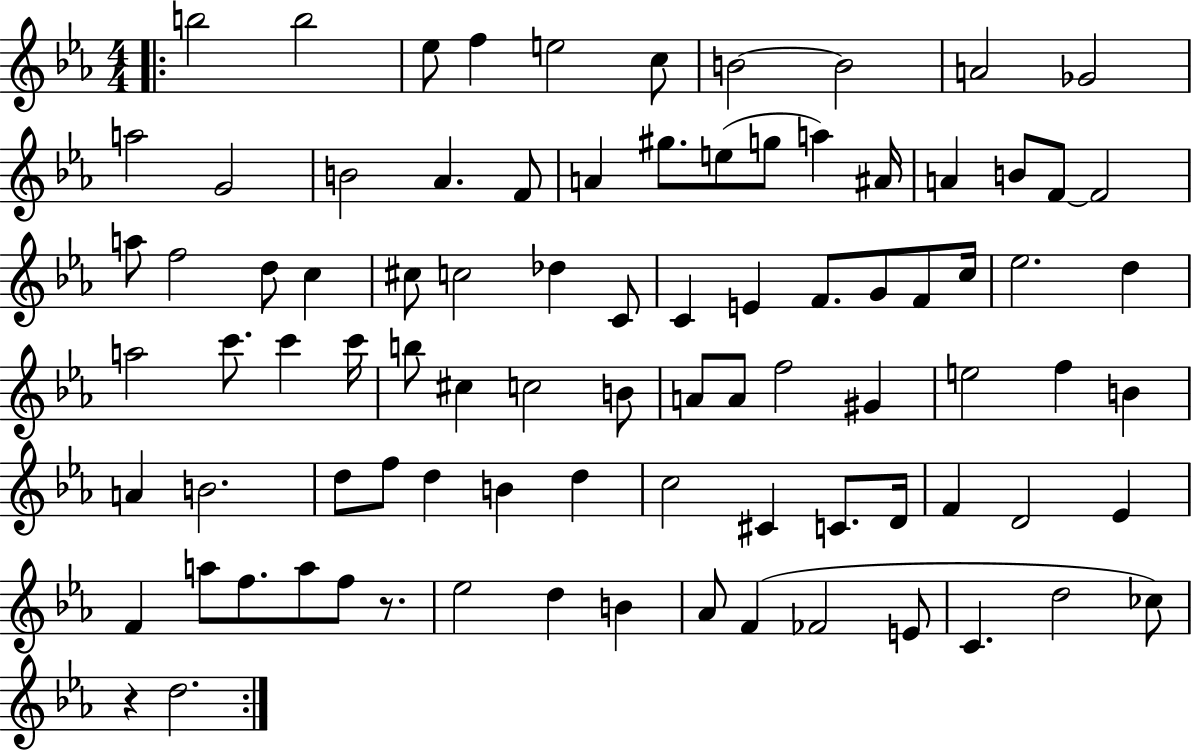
{
  \clef treble
  \numericTimeSignature
  \time 4/4
  \key ees \major
  \repeat volta 2 { \bar ".|:" b''2 b''2 | ees''8 f''4 e''2 c''8 | b'2~ b'2 | a'2 ges'2 | \break a''2 g'2 | b'2 aes'4. f'8 | a'4 gis''8. e''8( g''8 a''4) ais'16 | a'4 b'8 f'8~ f'2 | \break a''8 f''2 d''8 c''4 | cis''8 c''2 des''4 c'8 | c'4 e'4 f'8. g'8 f'8 c''16 | ees''2. d''4 | \break a''2 c'''8. c'''4 c'''16 | b''8 cis''4 c''2 b'8 | a'8 a'8 f''2 gis'4 | e''2 f''4 b'4 | \break a'4 b'2. | d''8 f''8 d''4 b'4 d''4 | c''2 cis'4 c'8. d'16 | f'4 d'2 ees'4 | \break f'4 a''8 f''8. a''8 f''8 r8. | ees''2 d''4 b'4 | aes'8 f'4( fes'2 e'8 | c'4. d''2 ces''8) | \break r4 d''2. | }
}